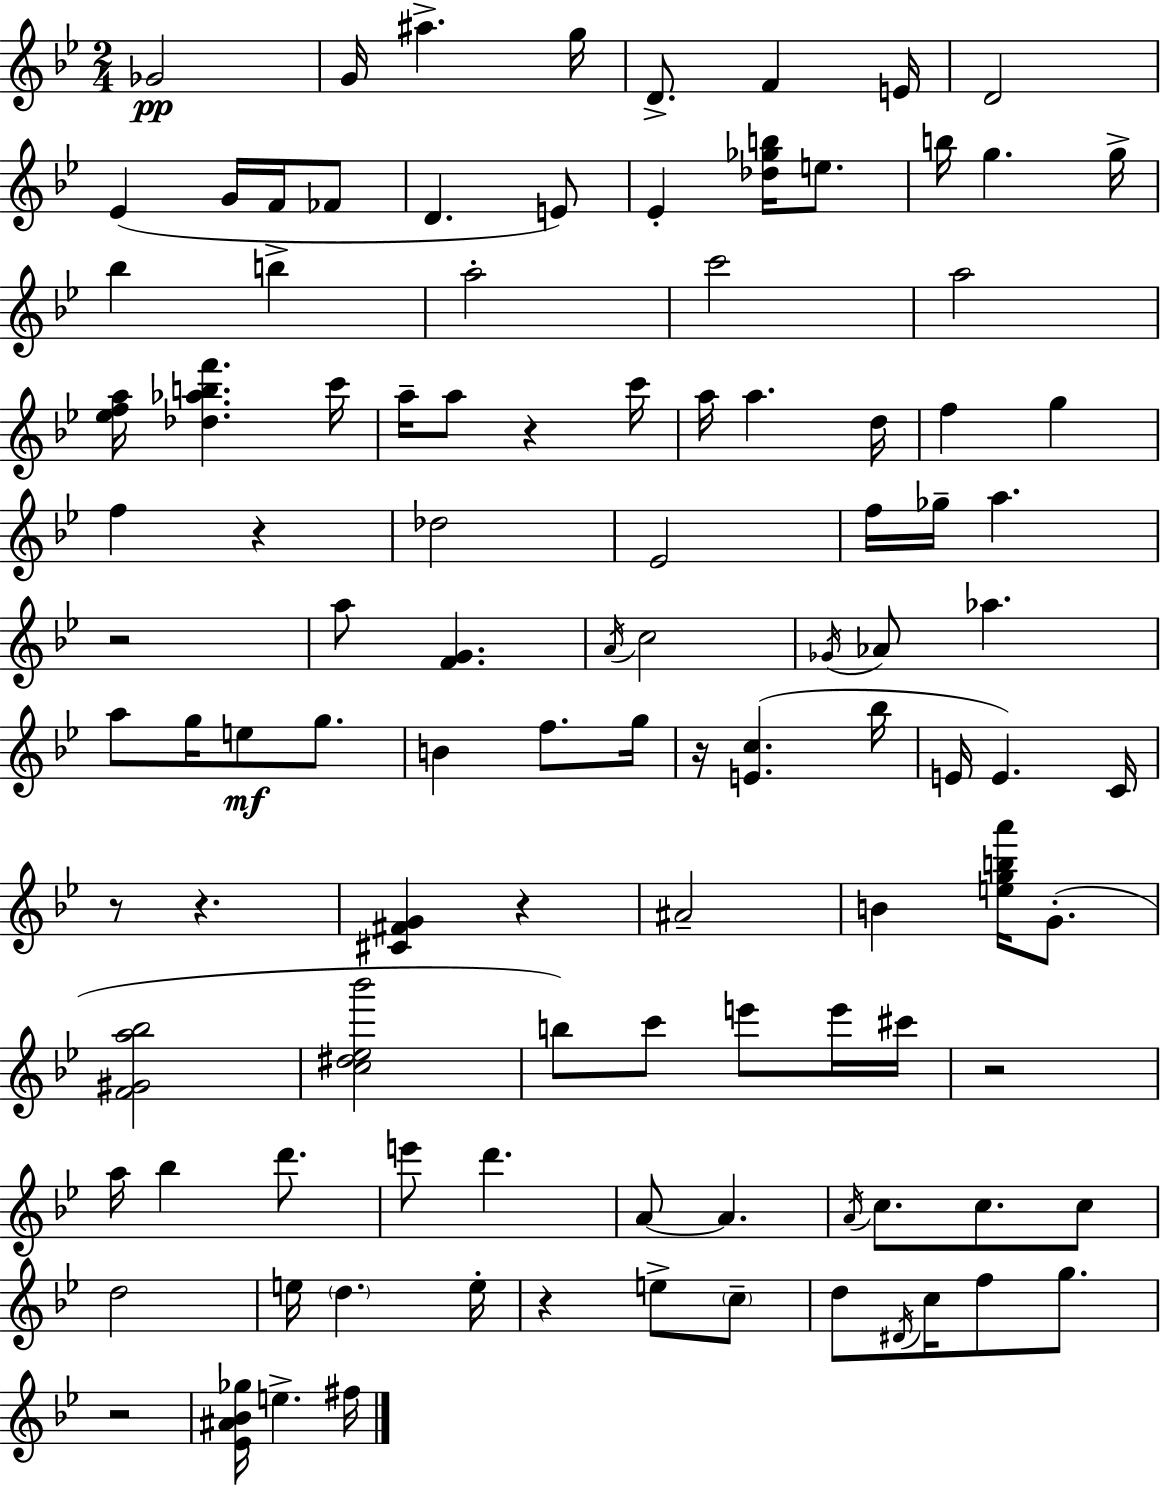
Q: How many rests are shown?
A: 10